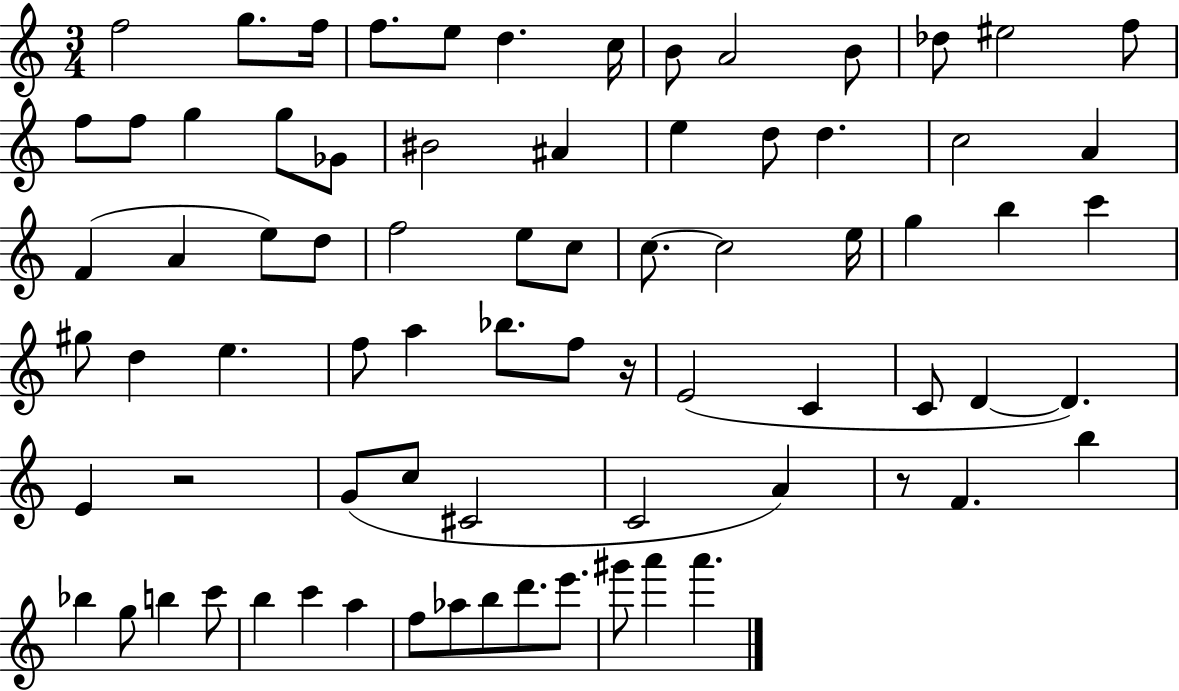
{
  \clef treble
  \numericTimeSignature
  \time 3/4
  \key c \major
  f''2 g''8. f''16 | f''8. e''8 d''4. c''16 | b'8 a'2 b'8 | des''8 eis''2 f''8 | \break f''8 f''8 g''4 g''8 ges'8 | bis'2 ais'4 | e''4 d''8 d''4. | c''2 a'4 | \break f'4( a'4 e''8) d''8 | f''2 e''8 c''8 | c''8.~ c''2 e''16 | g''4 b''4 c'''4 | \break gis''8 d''4 e''4. | f''8 a''4 bes''8. f''8 r16 | e'2( c'4 | c'8 d'4~ d'4.) | \break e'4 r2 | g'8( c''8 cis'2 | c'2 a'4) | r8 f'4. b''4 | \break bes''4 g''8 b''4 c'''8 | b''4 c'''4 a''4 | f''8 aes''8 b''8 d'''8. e'''8. | gis'''8 a'''4 a'''4. | \break \bar "|."
}